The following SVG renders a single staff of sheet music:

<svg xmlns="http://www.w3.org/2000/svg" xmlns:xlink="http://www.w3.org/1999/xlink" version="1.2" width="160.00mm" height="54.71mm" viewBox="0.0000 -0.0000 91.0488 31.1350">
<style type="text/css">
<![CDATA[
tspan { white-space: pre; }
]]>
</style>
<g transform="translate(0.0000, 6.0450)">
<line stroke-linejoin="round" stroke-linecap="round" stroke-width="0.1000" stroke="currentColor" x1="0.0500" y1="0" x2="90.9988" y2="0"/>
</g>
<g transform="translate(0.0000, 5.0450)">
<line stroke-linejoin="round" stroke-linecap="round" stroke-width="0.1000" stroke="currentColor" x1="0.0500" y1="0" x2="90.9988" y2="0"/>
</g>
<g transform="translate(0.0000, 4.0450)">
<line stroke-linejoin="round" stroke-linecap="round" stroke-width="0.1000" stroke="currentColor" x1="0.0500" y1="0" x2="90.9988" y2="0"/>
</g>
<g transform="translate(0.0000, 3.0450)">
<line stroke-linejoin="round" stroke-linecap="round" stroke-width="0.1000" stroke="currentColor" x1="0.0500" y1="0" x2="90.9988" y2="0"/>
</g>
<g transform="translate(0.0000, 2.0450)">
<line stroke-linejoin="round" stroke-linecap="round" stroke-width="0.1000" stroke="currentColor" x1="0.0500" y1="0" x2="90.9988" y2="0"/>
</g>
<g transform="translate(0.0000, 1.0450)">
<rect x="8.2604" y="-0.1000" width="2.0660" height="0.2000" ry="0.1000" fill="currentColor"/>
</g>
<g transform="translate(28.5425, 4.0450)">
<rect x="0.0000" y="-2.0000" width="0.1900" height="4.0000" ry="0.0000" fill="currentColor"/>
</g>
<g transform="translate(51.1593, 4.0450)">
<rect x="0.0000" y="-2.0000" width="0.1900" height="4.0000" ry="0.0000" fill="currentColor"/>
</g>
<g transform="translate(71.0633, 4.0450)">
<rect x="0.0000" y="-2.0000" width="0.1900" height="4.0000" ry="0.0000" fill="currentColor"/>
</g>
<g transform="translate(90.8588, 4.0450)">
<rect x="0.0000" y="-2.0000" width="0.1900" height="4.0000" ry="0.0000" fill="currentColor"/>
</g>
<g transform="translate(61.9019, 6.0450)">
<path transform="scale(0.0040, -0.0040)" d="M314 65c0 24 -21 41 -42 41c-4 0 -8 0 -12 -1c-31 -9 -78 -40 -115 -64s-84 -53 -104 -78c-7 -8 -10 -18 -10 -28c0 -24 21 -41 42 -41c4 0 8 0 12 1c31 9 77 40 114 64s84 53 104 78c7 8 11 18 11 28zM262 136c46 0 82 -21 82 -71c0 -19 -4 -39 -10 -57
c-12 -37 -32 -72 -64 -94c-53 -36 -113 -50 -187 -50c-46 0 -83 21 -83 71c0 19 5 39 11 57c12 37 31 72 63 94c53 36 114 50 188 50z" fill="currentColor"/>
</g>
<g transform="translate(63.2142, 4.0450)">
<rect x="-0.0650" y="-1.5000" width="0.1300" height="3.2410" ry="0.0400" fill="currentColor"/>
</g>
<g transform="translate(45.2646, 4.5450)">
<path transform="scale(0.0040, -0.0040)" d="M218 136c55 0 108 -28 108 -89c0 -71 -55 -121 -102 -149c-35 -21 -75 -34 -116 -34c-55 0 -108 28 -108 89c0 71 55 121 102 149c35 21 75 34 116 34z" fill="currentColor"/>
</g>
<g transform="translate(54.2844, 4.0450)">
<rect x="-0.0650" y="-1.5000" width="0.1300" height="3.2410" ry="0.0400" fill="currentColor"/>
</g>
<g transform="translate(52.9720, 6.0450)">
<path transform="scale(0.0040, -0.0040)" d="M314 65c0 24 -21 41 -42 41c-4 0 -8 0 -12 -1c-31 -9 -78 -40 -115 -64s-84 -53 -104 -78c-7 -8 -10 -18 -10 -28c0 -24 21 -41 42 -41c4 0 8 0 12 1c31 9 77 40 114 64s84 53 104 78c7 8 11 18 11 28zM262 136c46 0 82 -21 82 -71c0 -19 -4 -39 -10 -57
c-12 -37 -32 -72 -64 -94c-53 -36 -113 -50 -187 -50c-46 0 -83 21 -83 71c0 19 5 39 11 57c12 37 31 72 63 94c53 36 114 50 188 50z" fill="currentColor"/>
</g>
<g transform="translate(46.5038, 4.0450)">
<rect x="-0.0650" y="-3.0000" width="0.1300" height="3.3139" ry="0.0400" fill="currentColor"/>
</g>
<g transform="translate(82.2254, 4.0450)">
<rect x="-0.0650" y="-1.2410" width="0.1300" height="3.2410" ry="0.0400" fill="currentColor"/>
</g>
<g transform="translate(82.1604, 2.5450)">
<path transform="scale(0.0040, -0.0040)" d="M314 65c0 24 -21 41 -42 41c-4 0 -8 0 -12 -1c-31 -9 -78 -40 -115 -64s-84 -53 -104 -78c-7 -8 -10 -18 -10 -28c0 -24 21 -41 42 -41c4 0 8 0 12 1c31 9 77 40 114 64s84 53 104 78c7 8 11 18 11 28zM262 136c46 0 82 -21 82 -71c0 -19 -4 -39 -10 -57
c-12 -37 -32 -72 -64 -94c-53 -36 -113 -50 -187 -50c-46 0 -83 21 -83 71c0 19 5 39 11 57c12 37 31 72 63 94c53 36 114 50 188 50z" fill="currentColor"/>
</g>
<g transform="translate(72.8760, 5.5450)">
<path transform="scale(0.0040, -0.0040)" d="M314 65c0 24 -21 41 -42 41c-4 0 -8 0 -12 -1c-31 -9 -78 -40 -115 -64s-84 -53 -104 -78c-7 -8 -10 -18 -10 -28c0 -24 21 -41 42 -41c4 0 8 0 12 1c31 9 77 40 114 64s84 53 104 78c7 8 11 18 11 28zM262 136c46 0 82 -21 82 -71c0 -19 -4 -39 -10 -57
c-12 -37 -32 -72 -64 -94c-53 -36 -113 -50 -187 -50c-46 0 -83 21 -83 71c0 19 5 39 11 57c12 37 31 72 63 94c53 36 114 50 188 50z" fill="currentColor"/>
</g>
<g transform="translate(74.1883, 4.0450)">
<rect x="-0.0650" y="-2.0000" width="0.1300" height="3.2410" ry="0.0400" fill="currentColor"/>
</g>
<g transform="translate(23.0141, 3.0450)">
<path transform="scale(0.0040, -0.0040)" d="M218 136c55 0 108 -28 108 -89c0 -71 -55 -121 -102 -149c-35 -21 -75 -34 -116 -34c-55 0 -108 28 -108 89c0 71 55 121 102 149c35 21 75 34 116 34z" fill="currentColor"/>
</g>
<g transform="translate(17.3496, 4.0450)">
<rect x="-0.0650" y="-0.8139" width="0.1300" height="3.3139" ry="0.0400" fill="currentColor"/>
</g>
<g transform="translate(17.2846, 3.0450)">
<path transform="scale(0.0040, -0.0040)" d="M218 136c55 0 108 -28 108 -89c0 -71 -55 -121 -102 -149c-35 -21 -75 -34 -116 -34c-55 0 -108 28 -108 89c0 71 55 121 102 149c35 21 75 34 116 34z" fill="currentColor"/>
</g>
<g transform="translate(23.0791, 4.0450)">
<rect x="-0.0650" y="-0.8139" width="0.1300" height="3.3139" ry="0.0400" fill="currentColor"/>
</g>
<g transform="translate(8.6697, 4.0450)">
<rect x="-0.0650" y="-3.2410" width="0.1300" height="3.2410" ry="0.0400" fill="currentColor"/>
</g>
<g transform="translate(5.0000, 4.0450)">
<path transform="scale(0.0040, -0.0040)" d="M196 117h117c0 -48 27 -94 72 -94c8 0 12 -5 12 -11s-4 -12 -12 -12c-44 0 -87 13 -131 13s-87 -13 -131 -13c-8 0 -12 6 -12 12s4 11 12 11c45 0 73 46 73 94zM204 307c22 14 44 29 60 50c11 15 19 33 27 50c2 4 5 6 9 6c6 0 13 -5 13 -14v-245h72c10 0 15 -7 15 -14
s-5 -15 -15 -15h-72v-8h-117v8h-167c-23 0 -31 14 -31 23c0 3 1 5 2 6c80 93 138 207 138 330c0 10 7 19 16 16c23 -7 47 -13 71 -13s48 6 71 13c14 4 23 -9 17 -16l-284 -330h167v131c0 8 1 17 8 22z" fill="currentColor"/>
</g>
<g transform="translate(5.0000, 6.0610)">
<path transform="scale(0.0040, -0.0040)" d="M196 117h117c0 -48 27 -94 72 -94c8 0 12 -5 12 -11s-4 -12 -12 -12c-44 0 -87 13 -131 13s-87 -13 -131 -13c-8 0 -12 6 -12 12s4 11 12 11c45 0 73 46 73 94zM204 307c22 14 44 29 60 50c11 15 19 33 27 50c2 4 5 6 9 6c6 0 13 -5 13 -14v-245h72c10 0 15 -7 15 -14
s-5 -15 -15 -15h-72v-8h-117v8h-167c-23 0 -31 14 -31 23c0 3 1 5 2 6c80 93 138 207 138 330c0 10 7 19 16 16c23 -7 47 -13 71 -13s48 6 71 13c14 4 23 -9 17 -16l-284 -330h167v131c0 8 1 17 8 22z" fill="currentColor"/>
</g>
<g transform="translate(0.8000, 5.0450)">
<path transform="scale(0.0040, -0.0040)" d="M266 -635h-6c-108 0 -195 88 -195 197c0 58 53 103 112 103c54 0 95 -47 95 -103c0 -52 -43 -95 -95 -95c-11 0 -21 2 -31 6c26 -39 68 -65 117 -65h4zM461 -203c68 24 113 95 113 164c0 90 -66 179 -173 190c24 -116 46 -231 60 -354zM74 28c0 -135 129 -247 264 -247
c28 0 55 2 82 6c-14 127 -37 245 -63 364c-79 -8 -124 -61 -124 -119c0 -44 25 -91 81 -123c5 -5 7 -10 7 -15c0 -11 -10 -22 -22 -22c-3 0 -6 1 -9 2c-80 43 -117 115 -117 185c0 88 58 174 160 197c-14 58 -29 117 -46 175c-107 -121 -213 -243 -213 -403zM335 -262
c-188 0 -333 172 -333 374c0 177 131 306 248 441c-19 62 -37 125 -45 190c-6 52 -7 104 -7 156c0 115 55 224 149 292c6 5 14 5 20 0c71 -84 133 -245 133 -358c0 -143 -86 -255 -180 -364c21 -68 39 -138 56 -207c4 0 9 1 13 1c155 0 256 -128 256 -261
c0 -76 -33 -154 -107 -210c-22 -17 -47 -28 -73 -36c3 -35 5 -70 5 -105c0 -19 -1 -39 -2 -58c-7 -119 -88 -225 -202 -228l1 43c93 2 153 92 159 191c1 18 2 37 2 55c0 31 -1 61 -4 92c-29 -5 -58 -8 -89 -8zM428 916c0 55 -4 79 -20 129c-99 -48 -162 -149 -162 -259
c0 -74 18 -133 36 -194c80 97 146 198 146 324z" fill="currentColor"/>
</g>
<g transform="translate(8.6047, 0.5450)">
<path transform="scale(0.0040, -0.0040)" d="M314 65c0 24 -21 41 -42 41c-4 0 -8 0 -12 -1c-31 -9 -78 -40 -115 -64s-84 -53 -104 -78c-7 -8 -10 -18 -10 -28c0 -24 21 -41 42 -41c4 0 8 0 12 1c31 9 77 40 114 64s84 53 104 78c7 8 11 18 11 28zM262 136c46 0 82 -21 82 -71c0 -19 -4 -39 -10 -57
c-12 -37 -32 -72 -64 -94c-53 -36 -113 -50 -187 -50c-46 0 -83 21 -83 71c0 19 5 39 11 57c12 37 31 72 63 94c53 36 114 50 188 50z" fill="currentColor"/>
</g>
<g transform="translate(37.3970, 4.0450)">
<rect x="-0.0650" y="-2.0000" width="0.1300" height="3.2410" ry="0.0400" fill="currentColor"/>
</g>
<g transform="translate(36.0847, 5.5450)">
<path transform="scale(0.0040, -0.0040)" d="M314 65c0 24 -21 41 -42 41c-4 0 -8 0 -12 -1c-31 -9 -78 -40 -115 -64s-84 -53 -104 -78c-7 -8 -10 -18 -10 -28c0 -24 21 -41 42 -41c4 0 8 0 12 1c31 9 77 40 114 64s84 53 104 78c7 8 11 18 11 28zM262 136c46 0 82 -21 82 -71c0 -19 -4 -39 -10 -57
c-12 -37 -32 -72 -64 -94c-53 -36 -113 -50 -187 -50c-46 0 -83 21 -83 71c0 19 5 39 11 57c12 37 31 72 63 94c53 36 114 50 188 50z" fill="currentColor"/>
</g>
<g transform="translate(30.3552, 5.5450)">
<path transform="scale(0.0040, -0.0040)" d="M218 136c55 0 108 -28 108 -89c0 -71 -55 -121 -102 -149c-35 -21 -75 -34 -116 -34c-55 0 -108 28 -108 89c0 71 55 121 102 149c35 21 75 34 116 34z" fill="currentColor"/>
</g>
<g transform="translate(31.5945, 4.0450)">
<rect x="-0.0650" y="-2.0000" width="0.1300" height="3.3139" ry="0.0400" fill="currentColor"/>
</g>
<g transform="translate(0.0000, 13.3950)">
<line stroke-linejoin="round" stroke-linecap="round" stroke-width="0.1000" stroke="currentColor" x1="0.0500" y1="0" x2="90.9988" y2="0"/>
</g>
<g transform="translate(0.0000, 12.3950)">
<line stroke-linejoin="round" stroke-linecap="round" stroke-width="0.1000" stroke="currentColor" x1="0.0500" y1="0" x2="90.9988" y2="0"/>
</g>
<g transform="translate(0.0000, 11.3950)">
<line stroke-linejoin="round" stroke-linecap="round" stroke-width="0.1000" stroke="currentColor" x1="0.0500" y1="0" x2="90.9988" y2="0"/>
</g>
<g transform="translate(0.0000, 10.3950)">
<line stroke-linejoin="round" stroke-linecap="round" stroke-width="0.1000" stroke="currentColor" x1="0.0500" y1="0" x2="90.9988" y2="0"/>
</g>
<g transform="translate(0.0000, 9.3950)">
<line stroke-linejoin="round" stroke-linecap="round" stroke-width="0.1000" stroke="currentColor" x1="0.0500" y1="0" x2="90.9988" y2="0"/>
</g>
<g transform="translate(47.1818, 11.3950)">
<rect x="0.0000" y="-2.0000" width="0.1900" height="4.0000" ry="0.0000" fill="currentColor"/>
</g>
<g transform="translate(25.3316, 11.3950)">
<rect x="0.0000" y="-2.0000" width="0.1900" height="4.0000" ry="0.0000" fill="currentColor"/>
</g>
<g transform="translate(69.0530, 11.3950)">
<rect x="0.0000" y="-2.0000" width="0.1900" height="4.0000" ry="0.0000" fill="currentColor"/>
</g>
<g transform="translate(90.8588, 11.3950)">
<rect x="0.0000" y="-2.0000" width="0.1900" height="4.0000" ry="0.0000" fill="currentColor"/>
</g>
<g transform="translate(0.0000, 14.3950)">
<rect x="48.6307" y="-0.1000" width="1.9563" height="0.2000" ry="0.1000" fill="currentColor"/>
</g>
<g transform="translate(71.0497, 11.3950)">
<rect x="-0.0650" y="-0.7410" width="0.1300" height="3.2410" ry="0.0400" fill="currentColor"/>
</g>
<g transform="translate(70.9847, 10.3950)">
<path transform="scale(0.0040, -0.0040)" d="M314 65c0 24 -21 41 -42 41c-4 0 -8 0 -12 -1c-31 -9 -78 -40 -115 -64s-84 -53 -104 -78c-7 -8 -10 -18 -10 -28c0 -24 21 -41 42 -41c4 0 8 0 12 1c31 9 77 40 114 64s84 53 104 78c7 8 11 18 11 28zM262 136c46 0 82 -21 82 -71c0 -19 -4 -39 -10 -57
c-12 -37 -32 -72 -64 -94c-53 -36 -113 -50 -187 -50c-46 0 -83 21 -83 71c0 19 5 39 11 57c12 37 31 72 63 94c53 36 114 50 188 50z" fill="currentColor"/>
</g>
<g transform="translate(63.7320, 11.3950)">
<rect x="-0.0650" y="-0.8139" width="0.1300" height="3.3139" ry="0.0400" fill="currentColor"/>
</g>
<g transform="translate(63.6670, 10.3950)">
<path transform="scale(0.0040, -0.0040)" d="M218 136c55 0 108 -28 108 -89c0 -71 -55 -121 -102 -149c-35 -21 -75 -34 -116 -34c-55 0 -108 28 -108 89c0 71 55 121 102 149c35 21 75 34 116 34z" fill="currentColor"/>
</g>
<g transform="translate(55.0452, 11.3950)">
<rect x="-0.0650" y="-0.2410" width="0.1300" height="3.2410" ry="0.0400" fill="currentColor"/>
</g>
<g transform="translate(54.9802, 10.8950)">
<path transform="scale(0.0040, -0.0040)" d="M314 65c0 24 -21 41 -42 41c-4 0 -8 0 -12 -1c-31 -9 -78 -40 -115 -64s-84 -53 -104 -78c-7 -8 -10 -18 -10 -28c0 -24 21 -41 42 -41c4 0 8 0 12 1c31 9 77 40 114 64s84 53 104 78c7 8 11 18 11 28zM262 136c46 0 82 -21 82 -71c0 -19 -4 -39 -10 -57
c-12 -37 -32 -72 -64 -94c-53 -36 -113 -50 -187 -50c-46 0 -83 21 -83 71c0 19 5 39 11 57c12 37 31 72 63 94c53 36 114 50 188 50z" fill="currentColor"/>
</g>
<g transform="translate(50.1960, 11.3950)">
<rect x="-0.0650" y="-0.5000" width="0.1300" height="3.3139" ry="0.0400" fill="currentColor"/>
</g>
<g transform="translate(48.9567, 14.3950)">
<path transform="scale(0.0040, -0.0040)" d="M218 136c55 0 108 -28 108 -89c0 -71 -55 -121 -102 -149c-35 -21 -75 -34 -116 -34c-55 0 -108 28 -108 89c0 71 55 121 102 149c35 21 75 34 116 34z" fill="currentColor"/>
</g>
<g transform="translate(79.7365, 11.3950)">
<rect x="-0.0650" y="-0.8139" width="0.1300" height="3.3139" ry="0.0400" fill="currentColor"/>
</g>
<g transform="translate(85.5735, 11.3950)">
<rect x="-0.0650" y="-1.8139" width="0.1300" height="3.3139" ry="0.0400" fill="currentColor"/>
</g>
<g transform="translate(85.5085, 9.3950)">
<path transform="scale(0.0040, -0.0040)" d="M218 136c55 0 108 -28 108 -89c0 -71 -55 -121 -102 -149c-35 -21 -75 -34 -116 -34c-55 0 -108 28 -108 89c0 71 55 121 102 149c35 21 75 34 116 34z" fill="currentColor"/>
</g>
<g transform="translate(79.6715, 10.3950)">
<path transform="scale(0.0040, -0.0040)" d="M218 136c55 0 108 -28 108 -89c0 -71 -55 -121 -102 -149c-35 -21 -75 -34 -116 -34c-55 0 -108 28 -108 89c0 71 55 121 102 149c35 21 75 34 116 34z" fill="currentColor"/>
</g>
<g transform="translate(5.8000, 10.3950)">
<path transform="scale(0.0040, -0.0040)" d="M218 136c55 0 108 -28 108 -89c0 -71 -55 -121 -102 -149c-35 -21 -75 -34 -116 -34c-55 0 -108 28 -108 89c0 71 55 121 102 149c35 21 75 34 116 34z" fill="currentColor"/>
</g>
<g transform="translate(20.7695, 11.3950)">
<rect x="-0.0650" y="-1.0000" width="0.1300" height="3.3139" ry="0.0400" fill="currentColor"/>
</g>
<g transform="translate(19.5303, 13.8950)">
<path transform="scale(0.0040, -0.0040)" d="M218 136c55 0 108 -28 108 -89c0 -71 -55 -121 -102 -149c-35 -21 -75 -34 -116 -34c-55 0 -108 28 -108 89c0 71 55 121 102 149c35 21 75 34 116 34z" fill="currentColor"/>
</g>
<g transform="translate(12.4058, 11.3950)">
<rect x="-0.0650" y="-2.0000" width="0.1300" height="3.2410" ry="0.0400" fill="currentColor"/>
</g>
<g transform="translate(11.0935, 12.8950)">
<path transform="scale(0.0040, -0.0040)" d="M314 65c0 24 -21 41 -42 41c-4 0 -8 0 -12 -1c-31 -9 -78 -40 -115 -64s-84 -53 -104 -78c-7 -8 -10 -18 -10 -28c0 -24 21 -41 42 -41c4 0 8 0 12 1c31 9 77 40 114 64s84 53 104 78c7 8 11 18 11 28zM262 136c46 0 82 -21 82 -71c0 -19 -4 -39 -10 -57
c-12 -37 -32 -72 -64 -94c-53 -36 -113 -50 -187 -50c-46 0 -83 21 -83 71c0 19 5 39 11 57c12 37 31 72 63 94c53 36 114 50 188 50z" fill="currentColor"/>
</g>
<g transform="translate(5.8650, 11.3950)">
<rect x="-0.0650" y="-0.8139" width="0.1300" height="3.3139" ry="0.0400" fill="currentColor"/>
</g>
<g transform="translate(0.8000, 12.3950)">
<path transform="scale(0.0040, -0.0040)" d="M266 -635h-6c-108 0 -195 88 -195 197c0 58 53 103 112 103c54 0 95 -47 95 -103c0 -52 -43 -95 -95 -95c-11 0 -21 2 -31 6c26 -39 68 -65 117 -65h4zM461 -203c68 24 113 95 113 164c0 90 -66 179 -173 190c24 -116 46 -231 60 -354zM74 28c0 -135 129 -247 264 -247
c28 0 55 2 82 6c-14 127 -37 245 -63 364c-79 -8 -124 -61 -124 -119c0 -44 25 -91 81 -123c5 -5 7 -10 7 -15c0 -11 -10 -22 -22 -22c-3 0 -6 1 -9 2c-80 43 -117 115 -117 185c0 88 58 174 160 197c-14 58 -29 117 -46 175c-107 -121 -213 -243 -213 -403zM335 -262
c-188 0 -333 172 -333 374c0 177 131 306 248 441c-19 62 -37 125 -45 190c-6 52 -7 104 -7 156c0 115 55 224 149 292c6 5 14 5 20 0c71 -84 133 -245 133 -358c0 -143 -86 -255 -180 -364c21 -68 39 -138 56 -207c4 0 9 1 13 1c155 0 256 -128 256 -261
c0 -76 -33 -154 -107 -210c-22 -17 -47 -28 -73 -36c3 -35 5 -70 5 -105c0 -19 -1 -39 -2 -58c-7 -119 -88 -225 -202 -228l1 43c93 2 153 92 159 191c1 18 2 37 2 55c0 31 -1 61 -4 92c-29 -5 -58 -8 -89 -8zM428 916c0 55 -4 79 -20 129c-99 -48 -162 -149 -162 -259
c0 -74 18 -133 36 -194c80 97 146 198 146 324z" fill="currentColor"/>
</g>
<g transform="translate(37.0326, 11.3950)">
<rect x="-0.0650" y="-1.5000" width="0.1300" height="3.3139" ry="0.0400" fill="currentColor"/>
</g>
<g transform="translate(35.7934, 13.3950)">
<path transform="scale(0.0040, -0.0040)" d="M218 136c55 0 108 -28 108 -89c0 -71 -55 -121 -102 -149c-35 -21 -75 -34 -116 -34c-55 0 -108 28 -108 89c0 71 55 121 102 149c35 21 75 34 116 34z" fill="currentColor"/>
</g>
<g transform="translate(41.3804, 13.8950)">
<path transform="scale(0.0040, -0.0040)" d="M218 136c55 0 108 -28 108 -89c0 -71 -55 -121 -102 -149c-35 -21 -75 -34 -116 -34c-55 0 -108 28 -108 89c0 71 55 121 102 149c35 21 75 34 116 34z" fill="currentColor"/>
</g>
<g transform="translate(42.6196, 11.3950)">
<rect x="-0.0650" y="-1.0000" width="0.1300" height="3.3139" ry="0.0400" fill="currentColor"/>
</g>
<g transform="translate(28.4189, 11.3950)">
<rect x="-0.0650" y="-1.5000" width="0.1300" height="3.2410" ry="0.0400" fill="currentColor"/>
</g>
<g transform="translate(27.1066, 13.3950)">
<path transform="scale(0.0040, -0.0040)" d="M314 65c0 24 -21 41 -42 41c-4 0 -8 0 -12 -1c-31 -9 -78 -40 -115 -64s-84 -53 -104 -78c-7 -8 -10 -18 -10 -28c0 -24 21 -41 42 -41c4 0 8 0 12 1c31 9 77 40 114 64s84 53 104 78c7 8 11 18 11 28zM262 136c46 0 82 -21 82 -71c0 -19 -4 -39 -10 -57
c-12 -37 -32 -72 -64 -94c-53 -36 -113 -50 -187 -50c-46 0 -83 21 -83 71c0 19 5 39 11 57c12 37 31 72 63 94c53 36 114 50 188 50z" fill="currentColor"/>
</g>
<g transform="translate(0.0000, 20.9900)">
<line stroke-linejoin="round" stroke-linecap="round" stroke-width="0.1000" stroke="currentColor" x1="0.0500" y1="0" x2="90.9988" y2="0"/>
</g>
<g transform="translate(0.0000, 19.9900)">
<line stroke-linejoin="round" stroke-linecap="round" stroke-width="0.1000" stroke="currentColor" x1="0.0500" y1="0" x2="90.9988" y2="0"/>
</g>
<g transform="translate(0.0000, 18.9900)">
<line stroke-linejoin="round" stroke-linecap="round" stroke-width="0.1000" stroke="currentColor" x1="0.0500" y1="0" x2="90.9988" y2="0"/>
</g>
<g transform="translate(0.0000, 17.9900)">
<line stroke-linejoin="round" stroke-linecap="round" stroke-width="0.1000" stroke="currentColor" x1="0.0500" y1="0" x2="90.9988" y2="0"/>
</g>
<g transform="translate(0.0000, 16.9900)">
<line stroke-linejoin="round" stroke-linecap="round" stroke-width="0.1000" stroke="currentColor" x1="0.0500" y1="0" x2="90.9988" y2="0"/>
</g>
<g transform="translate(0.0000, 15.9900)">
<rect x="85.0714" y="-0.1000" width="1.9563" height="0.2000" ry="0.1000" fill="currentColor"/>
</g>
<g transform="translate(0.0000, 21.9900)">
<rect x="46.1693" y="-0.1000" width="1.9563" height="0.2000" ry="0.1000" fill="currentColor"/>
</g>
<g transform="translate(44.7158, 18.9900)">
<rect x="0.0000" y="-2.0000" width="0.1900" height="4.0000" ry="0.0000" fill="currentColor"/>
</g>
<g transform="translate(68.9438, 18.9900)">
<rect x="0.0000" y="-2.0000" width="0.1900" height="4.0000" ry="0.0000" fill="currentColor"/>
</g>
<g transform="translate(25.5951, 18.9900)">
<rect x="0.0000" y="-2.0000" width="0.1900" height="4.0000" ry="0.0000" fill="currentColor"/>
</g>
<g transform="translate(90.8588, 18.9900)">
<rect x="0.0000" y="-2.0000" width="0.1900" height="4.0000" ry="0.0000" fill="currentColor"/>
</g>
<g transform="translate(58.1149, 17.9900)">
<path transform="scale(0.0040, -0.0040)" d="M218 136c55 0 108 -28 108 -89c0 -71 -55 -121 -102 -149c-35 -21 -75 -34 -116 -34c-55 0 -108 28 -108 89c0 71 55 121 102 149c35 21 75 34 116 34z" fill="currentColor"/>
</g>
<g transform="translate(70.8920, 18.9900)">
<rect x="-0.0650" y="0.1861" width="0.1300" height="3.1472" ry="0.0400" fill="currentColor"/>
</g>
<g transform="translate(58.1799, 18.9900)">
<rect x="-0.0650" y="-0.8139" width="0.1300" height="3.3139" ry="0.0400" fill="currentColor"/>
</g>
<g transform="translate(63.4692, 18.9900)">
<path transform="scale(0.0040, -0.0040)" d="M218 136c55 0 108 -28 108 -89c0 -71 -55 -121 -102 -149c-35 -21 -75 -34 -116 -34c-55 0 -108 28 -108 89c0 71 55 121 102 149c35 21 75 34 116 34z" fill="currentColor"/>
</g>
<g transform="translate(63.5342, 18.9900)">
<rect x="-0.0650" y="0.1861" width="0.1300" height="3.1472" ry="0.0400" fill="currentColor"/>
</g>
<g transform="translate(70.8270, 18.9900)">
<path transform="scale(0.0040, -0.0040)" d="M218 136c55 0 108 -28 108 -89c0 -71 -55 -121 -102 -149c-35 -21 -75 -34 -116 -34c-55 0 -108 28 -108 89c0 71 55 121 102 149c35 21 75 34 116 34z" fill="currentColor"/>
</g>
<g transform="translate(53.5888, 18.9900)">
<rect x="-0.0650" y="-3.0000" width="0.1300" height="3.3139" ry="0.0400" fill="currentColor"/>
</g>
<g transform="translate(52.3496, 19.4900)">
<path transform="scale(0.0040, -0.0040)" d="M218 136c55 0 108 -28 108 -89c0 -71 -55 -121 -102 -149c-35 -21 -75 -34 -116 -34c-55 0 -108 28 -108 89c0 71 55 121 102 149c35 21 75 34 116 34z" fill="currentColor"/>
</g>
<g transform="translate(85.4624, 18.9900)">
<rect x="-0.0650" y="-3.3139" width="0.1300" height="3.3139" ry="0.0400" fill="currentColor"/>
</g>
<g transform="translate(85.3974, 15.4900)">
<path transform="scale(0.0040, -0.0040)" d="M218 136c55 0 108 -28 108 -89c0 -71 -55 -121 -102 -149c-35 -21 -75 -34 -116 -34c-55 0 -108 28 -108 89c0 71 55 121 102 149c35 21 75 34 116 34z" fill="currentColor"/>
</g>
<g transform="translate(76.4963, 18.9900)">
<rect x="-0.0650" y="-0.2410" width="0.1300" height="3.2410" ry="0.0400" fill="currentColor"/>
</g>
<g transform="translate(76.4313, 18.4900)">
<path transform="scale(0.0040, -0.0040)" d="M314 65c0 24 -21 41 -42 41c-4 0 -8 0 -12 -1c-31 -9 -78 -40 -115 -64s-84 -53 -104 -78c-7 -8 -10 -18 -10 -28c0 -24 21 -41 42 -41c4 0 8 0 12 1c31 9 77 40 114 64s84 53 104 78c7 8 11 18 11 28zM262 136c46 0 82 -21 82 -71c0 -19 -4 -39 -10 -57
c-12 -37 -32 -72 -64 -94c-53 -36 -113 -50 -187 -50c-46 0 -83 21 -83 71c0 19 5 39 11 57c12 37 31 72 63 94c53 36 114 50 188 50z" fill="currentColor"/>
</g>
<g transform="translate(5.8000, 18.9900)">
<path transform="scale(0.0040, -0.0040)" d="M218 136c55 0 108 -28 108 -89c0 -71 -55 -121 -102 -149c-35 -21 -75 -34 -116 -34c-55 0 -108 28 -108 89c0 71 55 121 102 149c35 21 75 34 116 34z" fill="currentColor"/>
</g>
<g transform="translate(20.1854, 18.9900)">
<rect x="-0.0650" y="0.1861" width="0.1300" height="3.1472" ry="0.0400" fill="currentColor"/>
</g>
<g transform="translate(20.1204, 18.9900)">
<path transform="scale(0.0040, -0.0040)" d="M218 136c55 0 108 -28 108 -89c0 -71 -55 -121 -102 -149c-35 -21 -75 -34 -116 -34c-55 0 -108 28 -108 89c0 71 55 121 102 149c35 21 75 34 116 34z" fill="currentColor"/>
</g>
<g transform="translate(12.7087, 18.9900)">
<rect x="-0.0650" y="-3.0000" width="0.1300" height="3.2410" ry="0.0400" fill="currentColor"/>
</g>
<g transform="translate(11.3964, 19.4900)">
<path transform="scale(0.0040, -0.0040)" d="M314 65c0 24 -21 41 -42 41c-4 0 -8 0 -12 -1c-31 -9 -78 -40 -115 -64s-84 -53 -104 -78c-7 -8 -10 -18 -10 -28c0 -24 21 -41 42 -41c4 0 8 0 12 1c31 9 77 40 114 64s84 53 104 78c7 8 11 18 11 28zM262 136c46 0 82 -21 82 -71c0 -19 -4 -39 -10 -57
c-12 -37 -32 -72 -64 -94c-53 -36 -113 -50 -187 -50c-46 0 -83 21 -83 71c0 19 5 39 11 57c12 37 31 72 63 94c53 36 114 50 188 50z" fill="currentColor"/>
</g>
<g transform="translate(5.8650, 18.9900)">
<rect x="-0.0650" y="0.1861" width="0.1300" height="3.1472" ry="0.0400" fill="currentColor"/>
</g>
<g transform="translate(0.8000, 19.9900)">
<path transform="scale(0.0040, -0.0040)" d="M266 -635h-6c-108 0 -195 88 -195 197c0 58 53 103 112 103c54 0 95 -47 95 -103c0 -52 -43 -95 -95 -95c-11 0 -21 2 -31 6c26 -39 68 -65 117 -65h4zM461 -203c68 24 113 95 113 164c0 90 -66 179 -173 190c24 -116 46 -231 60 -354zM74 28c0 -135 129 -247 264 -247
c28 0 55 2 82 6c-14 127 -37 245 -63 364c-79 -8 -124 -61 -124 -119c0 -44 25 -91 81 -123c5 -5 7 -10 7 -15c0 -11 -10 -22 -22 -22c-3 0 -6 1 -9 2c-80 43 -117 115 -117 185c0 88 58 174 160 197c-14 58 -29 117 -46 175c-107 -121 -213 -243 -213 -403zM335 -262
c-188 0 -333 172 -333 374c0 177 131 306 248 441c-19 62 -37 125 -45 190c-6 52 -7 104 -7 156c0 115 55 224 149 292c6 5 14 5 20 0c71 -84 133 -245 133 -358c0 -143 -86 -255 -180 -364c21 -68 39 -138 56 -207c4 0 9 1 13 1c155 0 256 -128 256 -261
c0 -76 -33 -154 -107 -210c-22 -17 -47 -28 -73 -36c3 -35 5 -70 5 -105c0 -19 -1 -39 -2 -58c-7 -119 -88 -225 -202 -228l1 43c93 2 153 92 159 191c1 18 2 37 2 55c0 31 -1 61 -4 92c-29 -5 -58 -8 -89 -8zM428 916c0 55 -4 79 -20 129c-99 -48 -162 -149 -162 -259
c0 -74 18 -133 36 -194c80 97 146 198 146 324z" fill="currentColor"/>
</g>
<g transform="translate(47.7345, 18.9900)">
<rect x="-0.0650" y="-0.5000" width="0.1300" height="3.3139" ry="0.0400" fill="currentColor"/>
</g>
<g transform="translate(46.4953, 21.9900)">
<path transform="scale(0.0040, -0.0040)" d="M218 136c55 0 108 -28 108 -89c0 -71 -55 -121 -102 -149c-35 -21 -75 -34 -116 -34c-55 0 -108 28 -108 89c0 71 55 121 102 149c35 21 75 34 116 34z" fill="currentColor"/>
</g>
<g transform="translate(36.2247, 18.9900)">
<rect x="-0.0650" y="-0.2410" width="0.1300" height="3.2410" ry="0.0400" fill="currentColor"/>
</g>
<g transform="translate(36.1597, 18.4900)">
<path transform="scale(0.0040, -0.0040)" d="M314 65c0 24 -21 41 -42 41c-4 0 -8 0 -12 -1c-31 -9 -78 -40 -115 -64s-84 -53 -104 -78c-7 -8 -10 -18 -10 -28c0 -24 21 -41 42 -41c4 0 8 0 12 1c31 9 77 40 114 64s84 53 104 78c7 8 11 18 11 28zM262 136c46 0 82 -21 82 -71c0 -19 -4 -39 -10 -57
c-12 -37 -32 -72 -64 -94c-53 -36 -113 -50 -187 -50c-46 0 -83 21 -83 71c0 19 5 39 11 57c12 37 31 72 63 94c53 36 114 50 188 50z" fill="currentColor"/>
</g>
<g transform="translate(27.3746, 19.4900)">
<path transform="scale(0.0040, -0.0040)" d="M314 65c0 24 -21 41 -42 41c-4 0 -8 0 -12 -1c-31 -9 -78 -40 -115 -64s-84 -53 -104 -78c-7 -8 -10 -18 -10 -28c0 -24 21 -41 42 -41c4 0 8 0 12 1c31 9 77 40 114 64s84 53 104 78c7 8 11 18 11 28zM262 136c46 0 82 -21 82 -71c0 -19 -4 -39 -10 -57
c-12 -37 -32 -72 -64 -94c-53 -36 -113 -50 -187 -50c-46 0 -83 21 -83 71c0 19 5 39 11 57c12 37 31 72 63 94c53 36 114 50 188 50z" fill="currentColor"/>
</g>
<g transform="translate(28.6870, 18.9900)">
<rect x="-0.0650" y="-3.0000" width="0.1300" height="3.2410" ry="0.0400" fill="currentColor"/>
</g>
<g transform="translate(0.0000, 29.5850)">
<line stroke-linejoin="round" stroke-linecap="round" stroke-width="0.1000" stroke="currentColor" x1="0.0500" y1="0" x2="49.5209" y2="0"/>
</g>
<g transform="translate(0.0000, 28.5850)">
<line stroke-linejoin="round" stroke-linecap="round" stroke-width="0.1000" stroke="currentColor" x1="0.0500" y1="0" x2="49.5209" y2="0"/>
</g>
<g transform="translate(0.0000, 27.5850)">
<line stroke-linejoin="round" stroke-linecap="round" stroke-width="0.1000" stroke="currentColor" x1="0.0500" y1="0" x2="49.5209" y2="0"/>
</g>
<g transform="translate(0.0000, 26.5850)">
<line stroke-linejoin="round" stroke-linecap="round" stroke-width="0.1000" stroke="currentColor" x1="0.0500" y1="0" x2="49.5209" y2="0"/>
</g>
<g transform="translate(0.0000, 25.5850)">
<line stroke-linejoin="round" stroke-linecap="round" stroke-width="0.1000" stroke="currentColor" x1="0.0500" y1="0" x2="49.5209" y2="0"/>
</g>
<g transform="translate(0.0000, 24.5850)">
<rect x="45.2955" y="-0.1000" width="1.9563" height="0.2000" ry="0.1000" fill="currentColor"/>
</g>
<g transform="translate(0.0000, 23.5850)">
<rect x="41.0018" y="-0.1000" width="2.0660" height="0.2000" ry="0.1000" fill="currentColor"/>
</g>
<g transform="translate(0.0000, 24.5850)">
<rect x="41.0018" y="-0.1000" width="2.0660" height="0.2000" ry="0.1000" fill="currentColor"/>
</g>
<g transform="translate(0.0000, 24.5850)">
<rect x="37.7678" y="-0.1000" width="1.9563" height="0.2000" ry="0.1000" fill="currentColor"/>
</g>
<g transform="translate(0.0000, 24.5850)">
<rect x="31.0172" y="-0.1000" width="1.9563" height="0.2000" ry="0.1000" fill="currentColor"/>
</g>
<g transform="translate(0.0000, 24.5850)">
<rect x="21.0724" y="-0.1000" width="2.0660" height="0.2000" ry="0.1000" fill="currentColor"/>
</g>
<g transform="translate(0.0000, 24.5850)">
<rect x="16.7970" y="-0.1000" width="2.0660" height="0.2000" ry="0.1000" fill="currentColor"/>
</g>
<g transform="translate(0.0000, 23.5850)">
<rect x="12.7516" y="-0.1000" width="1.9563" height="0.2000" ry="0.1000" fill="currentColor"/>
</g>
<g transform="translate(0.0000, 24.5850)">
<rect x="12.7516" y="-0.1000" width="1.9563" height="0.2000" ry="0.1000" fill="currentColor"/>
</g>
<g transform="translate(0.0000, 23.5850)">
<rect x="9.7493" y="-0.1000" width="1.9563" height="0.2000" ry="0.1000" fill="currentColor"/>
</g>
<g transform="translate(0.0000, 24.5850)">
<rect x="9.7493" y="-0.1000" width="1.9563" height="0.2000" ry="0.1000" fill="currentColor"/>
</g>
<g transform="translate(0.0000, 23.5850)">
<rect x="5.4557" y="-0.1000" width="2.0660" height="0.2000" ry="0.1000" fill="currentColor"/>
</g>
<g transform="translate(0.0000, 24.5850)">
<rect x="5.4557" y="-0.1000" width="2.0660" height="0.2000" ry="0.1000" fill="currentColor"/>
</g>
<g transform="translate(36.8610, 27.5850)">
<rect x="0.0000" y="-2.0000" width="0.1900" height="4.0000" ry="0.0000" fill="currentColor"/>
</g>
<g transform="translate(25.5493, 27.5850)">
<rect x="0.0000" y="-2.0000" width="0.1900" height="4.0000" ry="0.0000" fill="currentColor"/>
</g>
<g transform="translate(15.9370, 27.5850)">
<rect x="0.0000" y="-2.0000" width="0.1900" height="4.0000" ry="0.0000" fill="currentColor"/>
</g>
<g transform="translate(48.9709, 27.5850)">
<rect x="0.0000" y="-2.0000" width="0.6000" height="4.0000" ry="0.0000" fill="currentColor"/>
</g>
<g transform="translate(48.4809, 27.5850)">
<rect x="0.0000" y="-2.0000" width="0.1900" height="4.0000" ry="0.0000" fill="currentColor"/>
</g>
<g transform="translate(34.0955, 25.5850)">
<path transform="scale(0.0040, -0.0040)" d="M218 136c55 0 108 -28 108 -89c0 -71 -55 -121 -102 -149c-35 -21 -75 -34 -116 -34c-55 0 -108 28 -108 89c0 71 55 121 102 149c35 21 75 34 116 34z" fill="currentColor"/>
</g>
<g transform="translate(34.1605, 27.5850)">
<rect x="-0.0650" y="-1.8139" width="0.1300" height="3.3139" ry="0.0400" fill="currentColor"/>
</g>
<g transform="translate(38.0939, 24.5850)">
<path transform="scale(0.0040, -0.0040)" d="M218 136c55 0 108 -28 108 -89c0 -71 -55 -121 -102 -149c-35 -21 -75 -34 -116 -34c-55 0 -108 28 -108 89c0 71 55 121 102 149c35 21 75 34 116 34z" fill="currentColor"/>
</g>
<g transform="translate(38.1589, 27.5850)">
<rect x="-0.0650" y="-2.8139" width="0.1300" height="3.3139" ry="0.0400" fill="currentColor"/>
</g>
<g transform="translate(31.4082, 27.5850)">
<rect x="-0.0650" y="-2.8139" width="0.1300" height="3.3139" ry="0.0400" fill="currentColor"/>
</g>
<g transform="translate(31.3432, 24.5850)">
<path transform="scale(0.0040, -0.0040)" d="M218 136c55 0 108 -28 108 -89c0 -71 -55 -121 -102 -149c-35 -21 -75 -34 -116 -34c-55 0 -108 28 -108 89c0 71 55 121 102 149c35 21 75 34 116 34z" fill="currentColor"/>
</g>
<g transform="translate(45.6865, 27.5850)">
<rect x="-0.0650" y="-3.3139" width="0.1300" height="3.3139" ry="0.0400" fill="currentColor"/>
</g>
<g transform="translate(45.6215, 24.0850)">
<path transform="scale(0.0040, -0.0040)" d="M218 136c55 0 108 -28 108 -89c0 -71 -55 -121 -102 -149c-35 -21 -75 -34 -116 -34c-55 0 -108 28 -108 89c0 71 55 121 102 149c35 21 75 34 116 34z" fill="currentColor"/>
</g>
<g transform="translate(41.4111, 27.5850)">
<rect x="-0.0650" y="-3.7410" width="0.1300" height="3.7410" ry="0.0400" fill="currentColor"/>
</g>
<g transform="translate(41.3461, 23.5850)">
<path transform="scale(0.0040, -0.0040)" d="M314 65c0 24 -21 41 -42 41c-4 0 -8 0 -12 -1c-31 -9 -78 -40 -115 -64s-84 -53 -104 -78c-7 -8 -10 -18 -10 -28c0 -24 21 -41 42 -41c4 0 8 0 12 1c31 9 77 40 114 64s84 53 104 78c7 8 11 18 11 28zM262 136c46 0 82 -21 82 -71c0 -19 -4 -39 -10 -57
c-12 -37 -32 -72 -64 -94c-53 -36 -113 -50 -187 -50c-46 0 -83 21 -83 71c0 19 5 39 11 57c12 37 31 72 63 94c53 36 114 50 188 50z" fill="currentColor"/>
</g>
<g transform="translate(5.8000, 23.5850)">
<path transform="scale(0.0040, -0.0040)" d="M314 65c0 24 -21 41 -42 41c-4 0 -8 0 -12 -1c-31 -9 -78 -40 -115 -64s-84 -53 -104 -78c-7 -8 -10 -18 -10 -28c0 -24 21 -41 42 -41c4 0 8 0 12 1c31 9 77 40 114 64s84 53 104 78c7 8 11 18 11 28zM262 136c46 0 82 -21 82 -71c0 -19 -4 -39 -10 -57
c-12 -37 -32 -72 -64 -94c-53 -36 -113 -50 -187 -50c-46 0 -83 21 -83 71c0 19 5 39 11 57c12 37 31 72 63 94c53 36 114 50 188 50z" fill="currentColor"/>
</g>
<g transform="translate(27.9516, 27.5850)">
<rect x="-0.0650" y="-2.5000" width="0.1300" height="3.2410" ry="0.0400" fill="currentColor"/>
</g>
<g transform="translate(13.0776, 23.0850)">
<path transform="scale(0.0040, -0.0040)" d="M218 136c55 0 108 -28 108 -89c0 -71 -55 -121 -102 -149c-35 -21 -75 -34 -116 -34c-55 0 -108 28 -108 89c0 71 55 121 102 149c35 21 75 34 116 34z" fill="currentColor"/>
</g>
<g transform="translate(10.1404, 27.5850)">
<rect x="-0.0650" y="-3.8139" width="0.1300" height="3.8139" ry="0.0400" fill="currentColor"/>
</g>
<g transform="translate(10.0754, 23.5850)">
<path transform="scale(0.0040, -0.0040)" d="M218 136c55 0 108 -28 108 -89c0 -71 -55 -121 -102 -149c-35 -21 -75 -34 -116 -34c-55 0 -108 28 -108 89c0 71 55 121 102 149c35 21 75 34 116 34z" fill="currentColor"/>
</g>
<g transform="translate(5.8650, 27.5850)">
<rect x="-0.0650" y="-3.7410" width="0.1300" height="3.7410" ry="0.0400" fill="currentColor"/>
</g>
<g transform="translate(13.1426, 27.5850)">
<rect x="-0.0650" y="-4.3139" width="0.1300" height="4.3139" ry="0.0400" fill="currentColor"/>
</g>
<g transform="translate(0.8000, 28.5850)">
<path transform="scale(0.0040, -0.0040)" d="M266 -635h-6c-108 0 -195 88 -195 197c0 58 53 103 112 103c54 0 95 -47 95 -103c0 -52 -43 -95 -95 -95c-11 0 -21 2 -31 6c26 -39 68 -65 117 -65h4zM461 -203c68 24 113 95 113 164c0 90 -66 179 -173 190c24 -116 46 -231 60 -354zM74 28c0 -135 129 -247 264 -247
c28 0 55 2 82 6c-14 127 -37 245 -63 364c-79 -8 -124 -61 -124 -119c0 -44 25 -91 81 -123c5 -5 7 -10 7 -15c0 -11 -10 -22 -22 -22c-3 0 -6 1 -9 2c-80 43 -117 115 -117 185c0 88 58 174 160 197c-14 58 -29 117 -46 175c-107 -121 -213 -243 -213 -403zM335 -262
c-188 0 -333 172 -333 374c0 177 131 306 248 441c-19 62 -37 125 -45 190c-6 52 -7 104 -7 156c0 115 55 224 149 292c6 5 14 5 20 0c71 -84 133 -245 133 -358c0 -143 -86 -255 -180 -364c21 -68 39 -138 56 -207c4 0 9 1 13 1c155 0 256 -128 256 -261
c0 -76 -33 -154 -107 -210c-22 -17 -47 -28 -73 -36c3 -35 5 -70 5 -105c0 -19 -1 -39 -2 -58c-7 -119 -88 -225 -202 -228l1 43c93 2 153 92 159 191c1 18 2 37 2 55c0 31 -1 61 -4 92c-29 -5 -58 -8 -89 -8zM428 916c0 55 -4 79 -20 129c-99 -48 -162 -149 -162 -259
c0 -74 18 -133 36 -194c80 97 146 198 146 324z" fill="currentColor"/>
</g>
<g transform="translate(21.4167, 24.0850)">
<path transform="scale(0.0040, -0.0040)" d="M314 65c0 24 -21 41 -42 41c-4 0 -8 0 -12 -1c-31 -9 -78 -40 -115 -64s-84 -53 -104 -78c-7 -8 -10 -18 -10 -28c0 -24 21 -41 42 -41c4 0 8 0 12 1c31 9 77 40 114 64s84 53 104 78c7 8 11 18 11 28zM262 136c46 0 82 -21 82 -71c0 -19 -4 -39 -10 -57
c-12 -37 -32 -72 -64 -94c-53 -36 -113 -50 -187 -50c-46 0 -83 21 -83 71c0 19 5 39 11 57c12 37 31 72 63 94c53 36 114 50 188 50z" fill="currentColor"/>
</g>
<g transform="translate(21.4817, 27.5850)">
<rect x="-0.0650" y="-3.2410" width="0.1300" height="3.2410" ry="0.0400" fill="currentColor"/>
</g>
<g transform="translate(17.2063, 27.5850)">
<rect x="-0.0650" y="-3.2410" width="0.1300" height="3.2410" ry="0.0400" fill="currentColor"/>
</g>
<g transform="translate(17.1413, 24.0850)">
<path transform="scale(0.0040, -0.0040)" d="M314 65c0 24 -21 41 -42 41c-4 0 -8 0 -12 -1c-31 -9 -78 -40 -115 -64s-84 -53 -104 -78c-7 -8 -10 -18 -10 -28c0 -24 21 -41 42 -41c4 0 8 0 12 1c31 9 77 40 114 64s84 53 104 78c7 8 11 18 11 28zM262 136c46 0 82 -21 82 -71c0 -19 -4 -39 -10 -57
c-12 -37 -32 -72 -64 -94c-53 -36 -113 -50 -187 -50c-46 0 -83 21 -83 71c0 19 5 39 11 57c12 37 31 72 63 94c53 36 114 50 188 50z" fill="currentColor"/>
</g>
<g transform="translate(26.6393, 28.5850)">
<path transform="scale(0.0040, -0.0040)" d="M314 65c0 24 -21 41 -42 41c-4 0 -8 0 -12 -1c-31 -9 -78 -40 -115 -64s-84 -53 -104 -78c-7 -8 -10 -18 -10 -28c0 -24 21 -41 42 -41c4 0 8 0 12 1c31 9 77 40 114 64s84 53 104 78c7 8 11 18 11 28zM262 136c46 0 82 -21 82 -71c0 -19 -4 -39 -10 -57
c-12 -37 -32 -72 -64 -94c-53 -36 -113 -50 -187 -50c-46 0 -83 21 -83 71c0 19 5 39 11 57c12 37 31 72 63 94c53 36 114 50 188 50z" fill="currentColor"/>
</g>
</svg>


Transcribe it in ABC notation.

X:1
T:
M:4/4
L:1/8
K:C
b4 d2 d2 | F2 F4 A2 | E4 E4 | F4 e4 |
d2 F4 D2 | E4 E2 D2 | C2 c4 d2 | d4 d2 f2 |
B2 A4 B2 | A4 c4 | C2 A2 d2 B2 | B2 c4 b2 |
c'4 c'2 d'2 | b4 b4 | G4 a2 f2 | a2 c'4 b2 |]